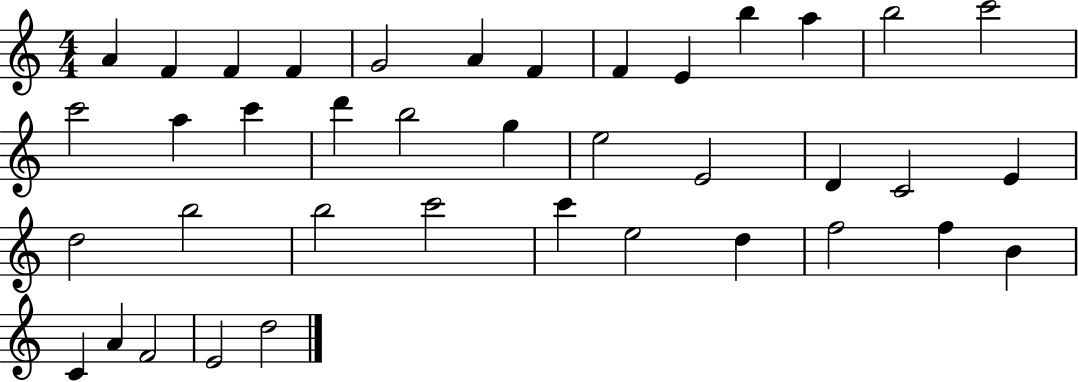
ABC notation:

X:1
T:
M:4/4
L:1/8
K:C
A2 F2 F2 F2 | G4 A2 F2 | F2 E2 b2 a2 | b4 c'4 |
c'4 a2 c'2 | d'2 b4 g2 | e4 E4 | D2 C4 E2 |
d4 b4 | b4 c'4 | c'2 e4 d2 | f4 f2 B2 |
C2 A2 F4 | E4 d4 |]